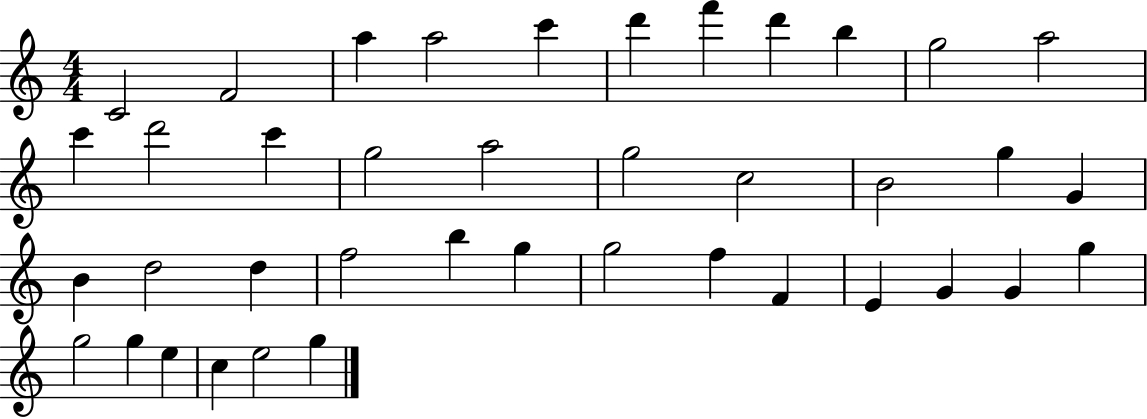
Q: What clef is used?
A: treble